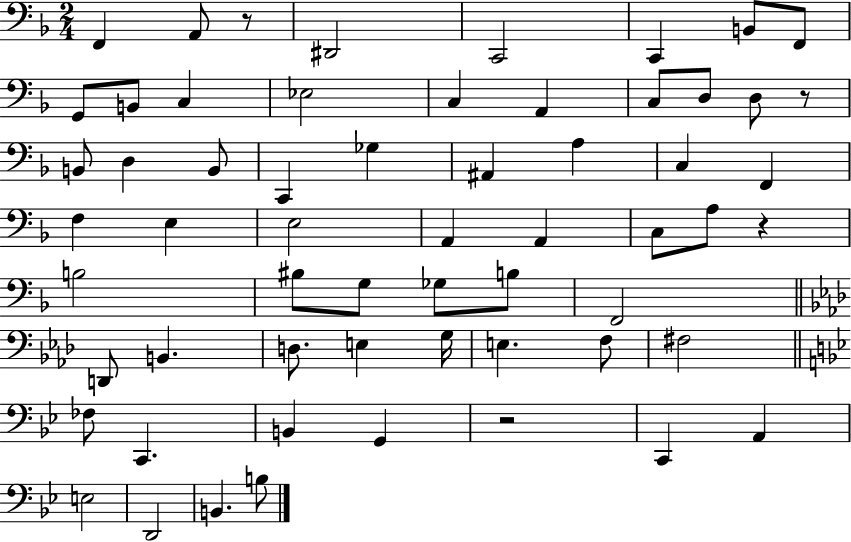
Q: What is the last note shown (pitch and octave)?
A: B3